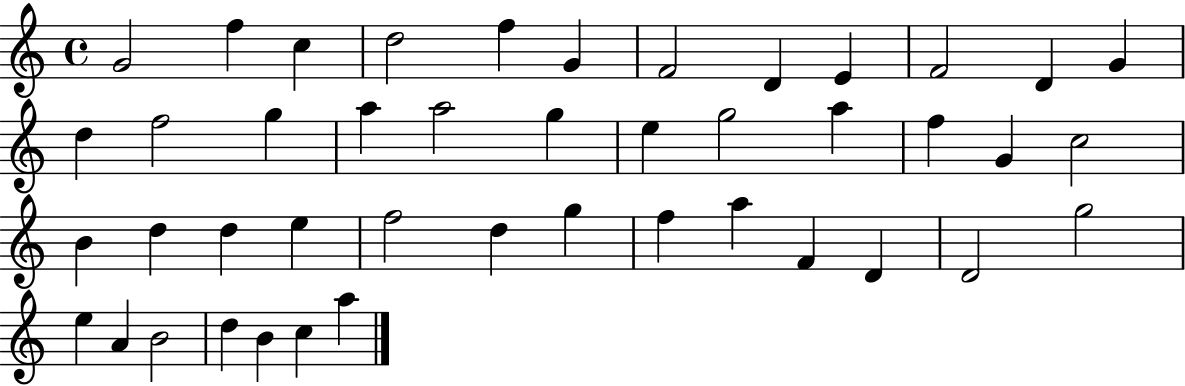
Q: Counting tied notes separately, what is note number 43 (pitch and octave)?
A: C5